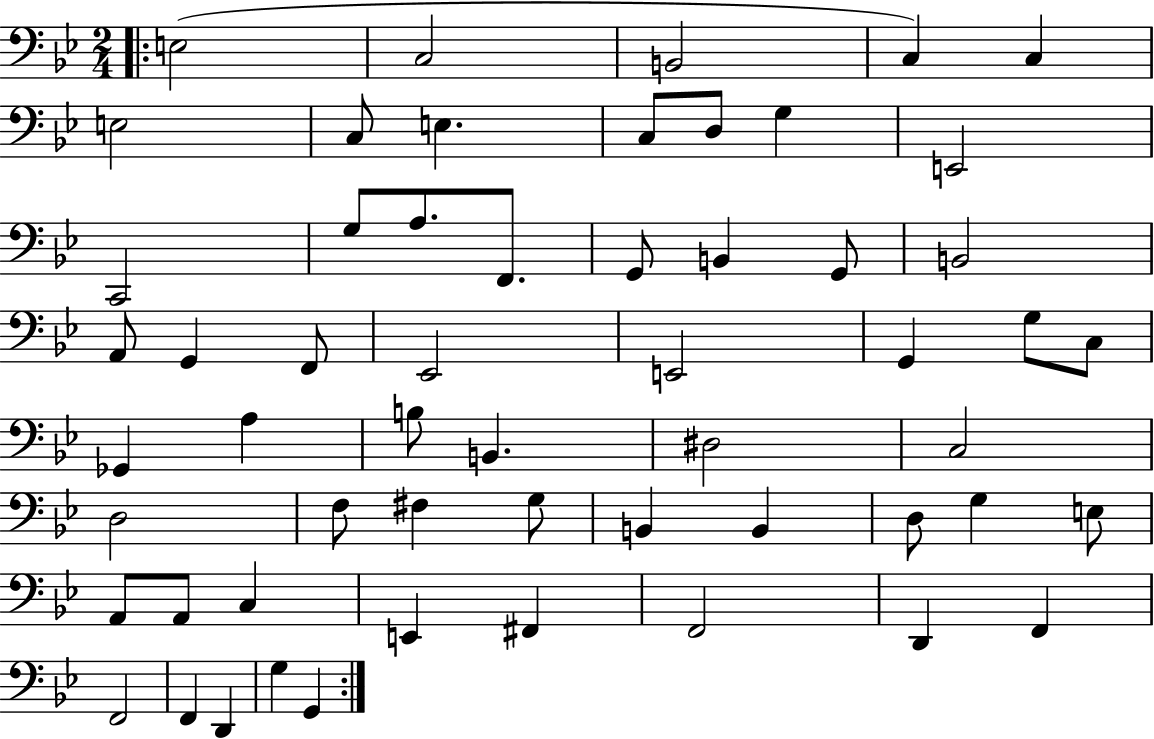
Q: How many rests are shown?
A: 0